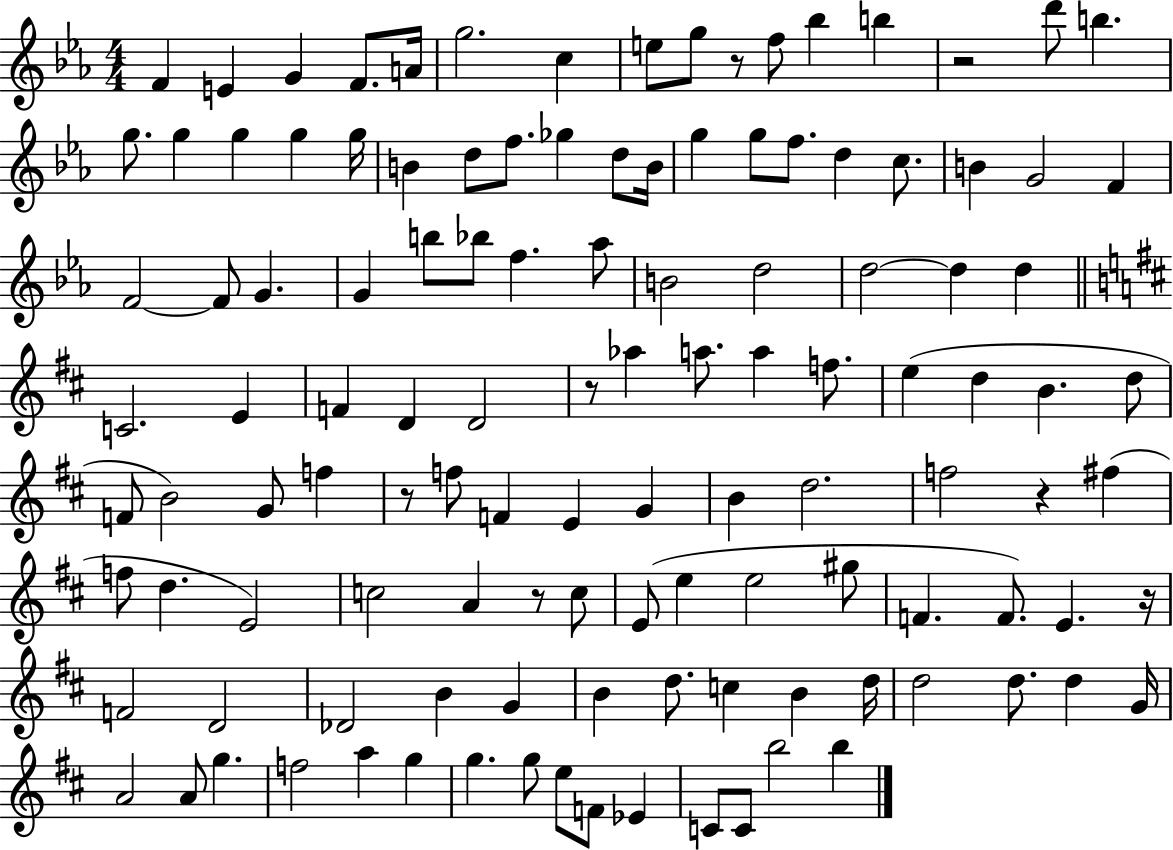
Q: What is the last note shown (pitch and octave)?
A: B5